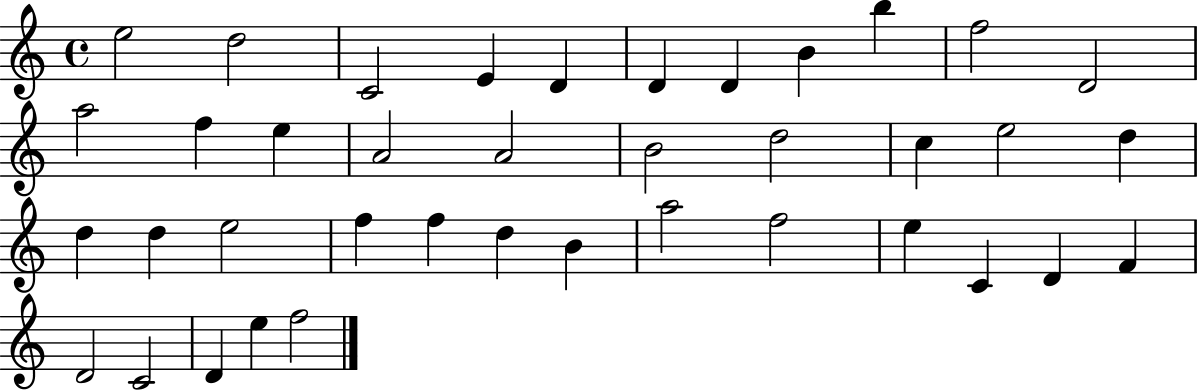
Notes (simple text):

E5/h D5/h C4/h E4/q D4/q D4/q D4/q B4/q B5/q F5/h D4/h A5/h F5/q E5/q A4/h A4/h B4/h D5/h C5/q E5/h D5/q D5/q D5/q E5/h F5/q F5/q D5/q B4/q A5/h F5/h E5/q C4/q D4/q F4/q D4/h C4/h D4/q E5/q F5/h